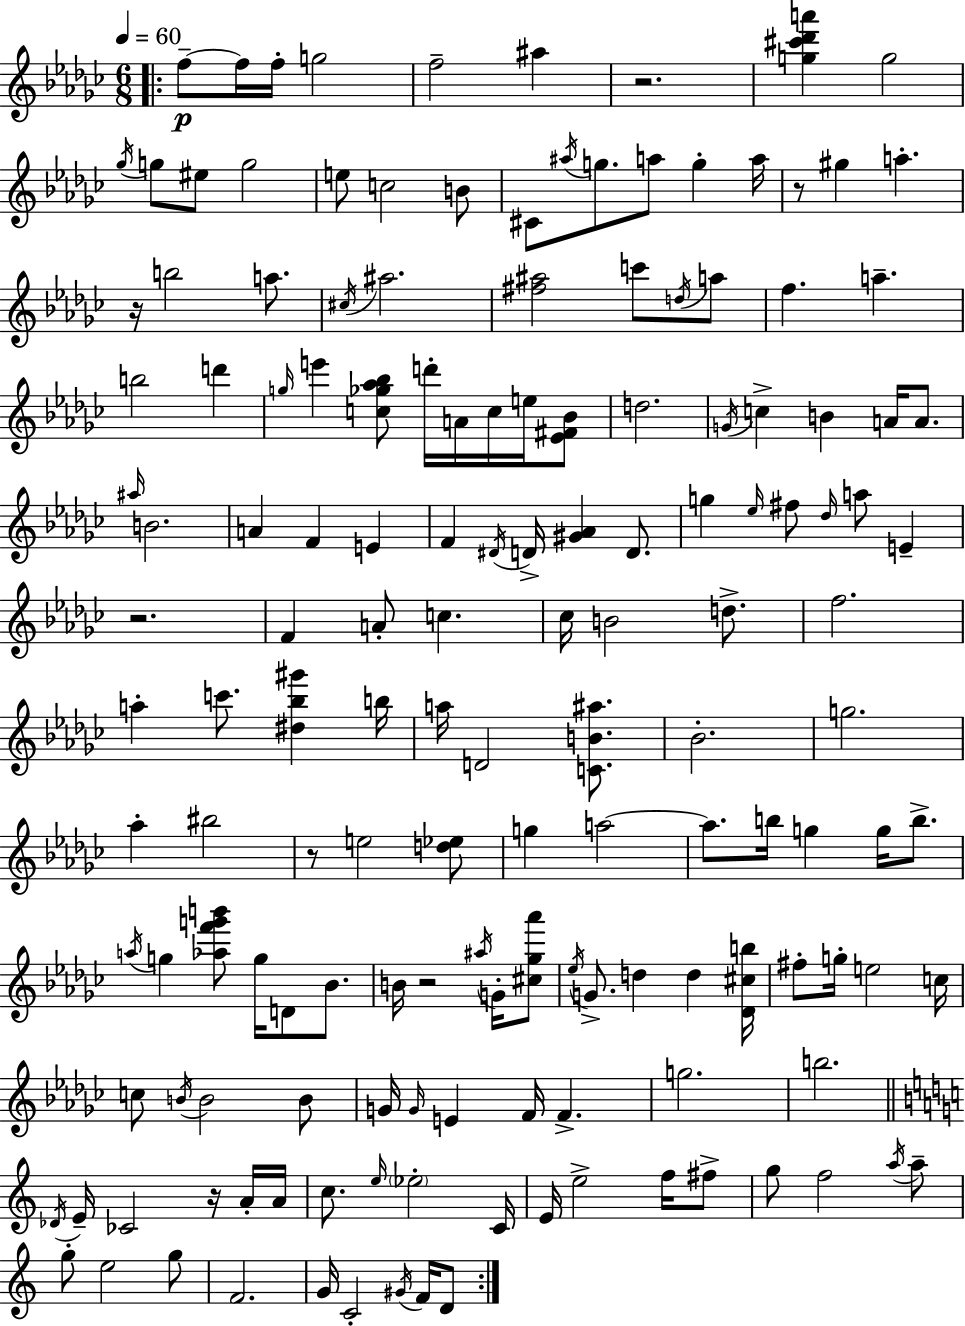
X:1
T:
M:6/8
L:1/8
Q:1/4=60
K:Ebm
|: !p!!tenuto!f- f/2 .f/2 =g4 | !tenuto!f4 ^a2 | z6 | [=g^c'd'=a']2 =g4 |
{/g/2} =g ^e =g4 | =e =c4 =B | ^C {/^a/2} =g3/2 =a .=g2 =a/2 | z ^g2 .=a3 |
z/2 =b4 =a3/2 | {/^c/2} ^a6 | [^f^a]4 =c' {/=d/2} =a | f3 !tenuto!=a3 |
=b4 =d'2 | {=g/2} =e'2 [=c_gab] .=d'/2 =A/2 =c/2 =e/2 [_E^FB] | =d6 | {/=G/2} !accent!=c2 =B2 =A/2 =A3/2 |
{^a/2} =B6 | =A2 F2 =E2 | F2 {/^D/2} !accent!=D/2 [^GA]2 =D3/2 | =g2 {e/2} ^f {d/2} =a !tenuto!=E2 |
z6 | F2 .=A =c3 | c/2 =B4 !accent!=d3/2 | f6 |
.=a2 =c'3/2 [^db^g']2 =b/2 | =a/2 =D4 [=C=B^a]3/2 | .B6 | =g6 |
.a2 ^b4 | z =e4 [=d_e] | =g2 =a4- | =a3/2 =b/2 =g2 =g/2 !accent!=b3/2 |
{/=a/2} =g2 [_af'=g'=b'] =g/2 =D _B3/2 | =B/2 z4 {/^a/2} .=G/2 [^c_g_a'] | {/e/2} !accent!=G3/2 =d2 =d2 [_D^c=b]/2 | .^f .=g/2 =e4 =c/2 |
=c {/=B/2} =B4 =B | =G/2 {=G/2} =E2 F/2 !accent!F3 | =g6 | =b6 ||
K:C
{/_D/2} !tenuto!E/2 _C4 z/2 .A/2 A/2 | c3/2 {e/2} ._e4 C/2 | E/2 !accent!e4 f/2 !accent!^f | g f4 {/a/2} !tenuto!a |
.g e4 g | F6 | G/2 .C4 {/^G/2} F/2 D :|